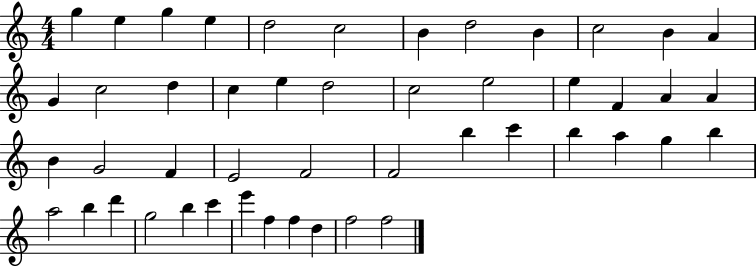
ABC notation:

X:1
T:
M:4/4
L:1/8
K:C
g2 e2 g2 e2 | d4 c4 | B2 d4 B2 | c4 B2 A2 |
G2 c4 d2 | c2 e2 d4 | c4 e4 | e2 F2 A2 A2 |
B2 G4 F2 | E4 F4 | F4 b2 c'2 | b2 a2 g2 b2 |
a4 b2 d'2 | g4 b2 c'2 | e'2 f2 f2 d2 | f4 f4 |]